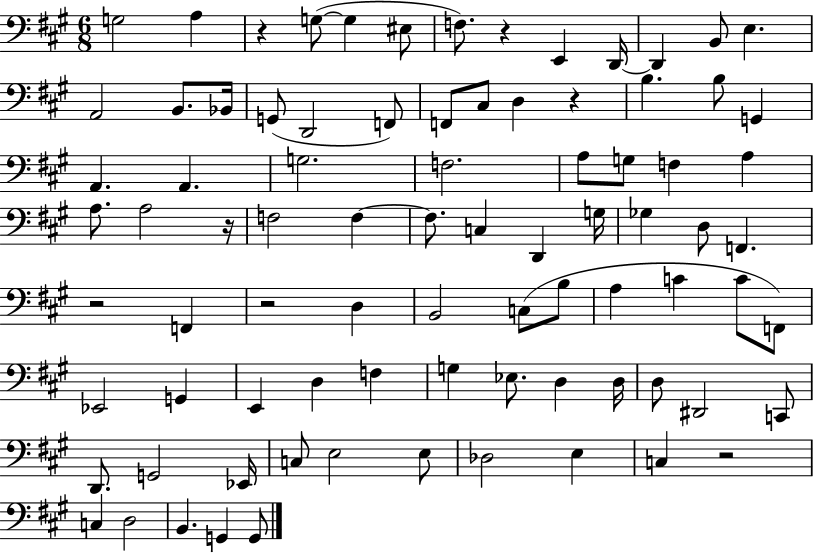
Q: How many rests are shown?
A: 7